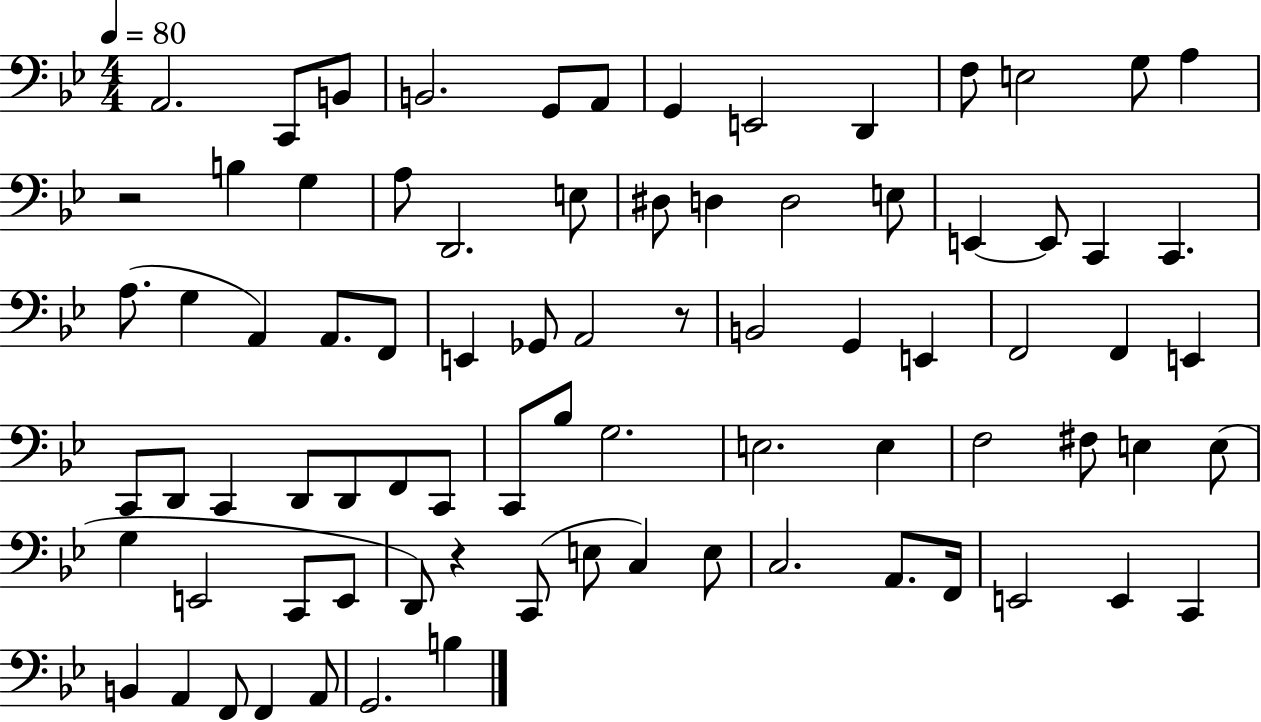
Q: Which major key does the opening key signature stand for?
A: Bb major